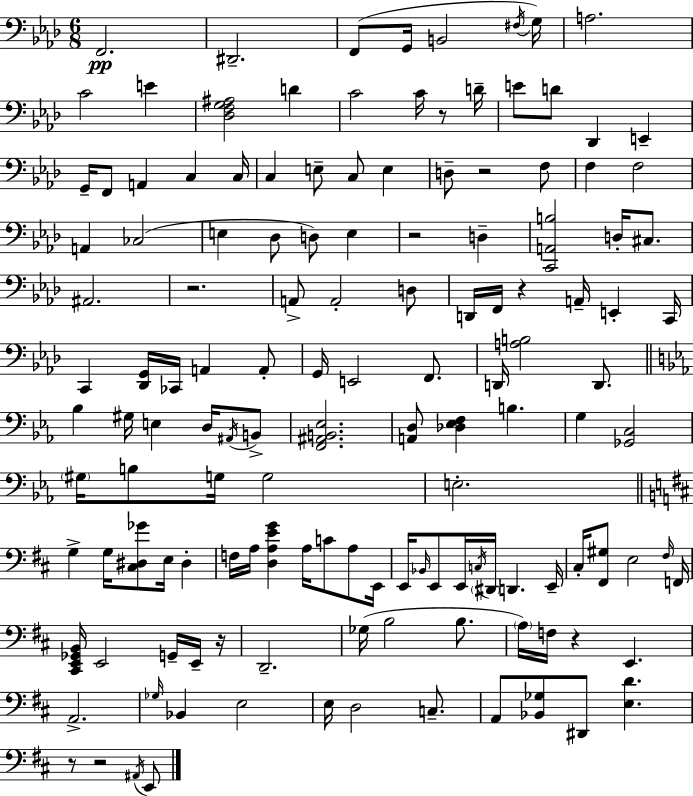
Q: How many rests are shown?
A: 9